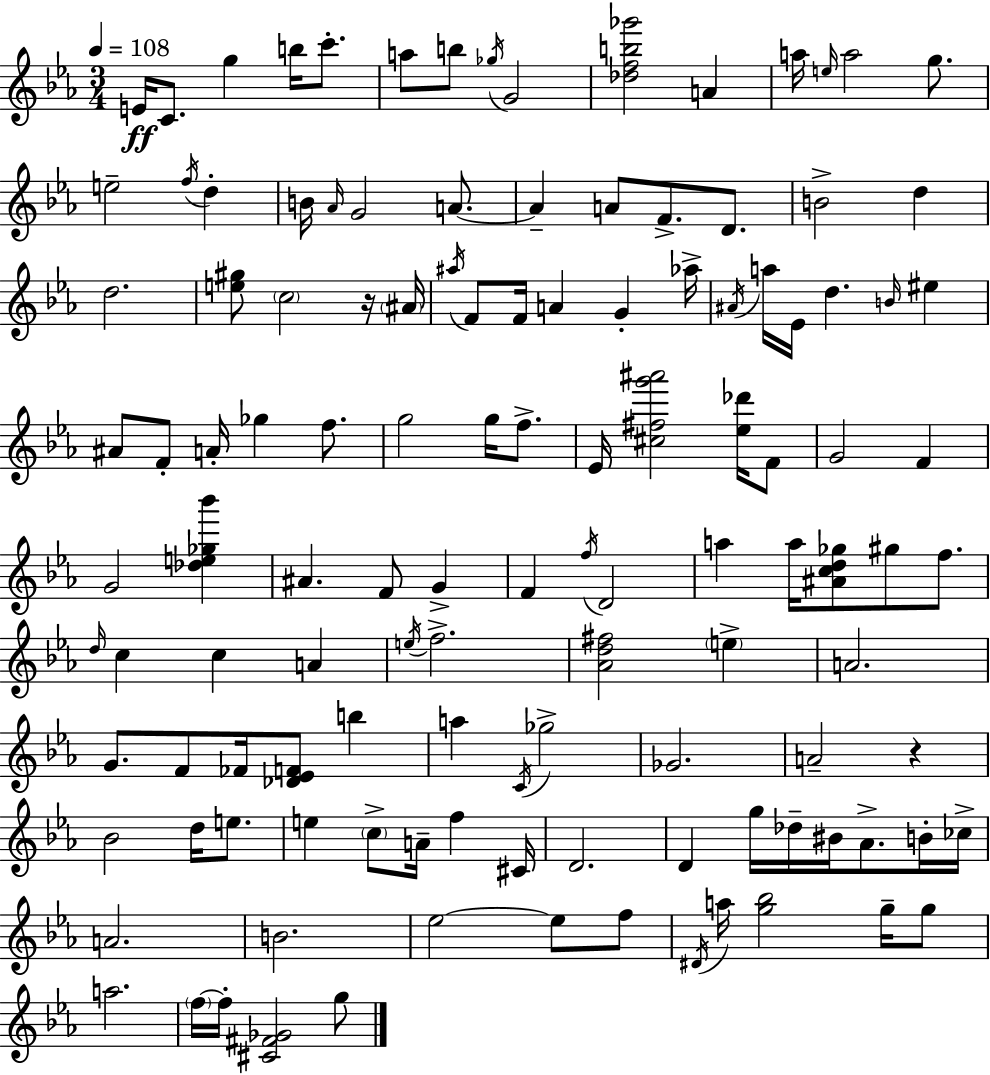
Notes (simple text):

E4/s C4/e. G5/q B5/s C6/e. A5/e B5/e {Gb5/s} G4/h [Db5,F5,B5,Gb6]/h A4/q A5/s {E5/s} A5/h G5/e. E5/h {F5/s} D5/q B4/s {Ab4/s} G4/h A4/e. A4/q A4/e F4/e. D4/e. B4/h D5/q D5/h. [E5,G#5]/e C5/h R/s A#4/s {A#5/s} F4/e F4/s A4/q G4/q Ab5/s {A#4/s} A5/s Eb4/s D5/q. {B4/s} E#5/q A#4/e F4/e A4/s Gb5/q F5/e. G5/h G5/s F5/e. Eb4/s [C#5,F#5,G6,A#6]/h [Eb5,Db6]/s F4/e G4/h F4/q G4/h [Db5,E5,Gb5,Bb6]/q A#4/q. F4/e G4/q F4/q {F5/s} D4/h A5/q A5/s [A#4,C5,D5,Gb5]/e G#5/e F5/e. {D5/s} C5/q C5/q A4/q {E5/s} F5/h. [Ab4,D5,F#5]/h E5/q A4/h. G4/e. F4/e Fb4/s [Db4,Eb4,F4]/e B5/q A5/q {C4/s} Gb5/h Gb4/h. A4/h R/q Bb4/h D5/s E5/e. E5/q C5/e A4/s F5/q C#4/s D4/h. D4/q G5/s Db5/s B#4/s Ab4/e. B4/s Cb5/s A4/h. B4/h. Eb5/h Eb5/e F5/e {D#4/s} A5/s [G5,Bb5]/h G5/s G5/e A5/h. F5/s F5/s [C#4,F#4,Gb4]/h G5/e